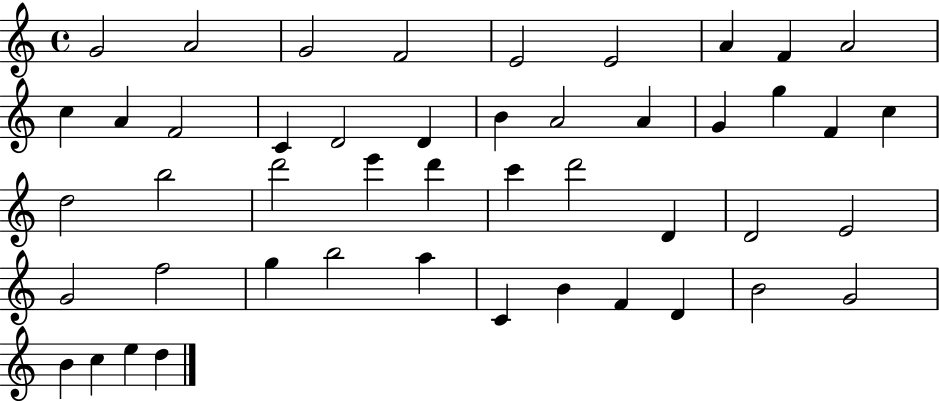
{
  \clef treble
  \time 4/4
  \defaultTimeSignature
  \key c \major
  g'2 a'2 | g'2 f'2 | e'2 e'2 | a'4 f'4 a'2 | \break c''4 a'4 f'2 | c'4 d'2 d'4 | b'4 a'2 a'4 | g'4 g''4 f'4 c''4 | \break d''2 b''2 | d'''2 e'''4 d'''4 | c'''4 d'''2 d'4 | d'2 e'2 | \break g'2 f''2 | g''4 b''2 a''4 | c'4 b'4 f'4 d'4 | b'2 g'2 | \break b'4 c''4 e''4 d''4 | \bar "|."
}